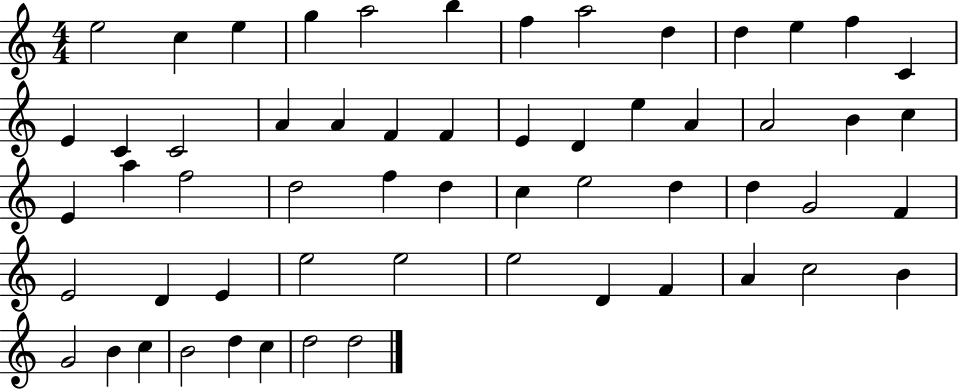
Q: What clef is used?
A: treble